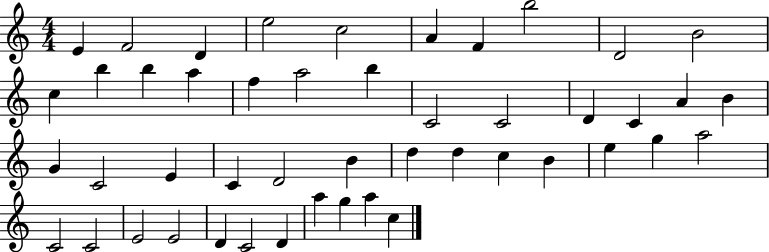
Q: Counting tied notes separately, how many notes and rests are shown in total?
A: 47